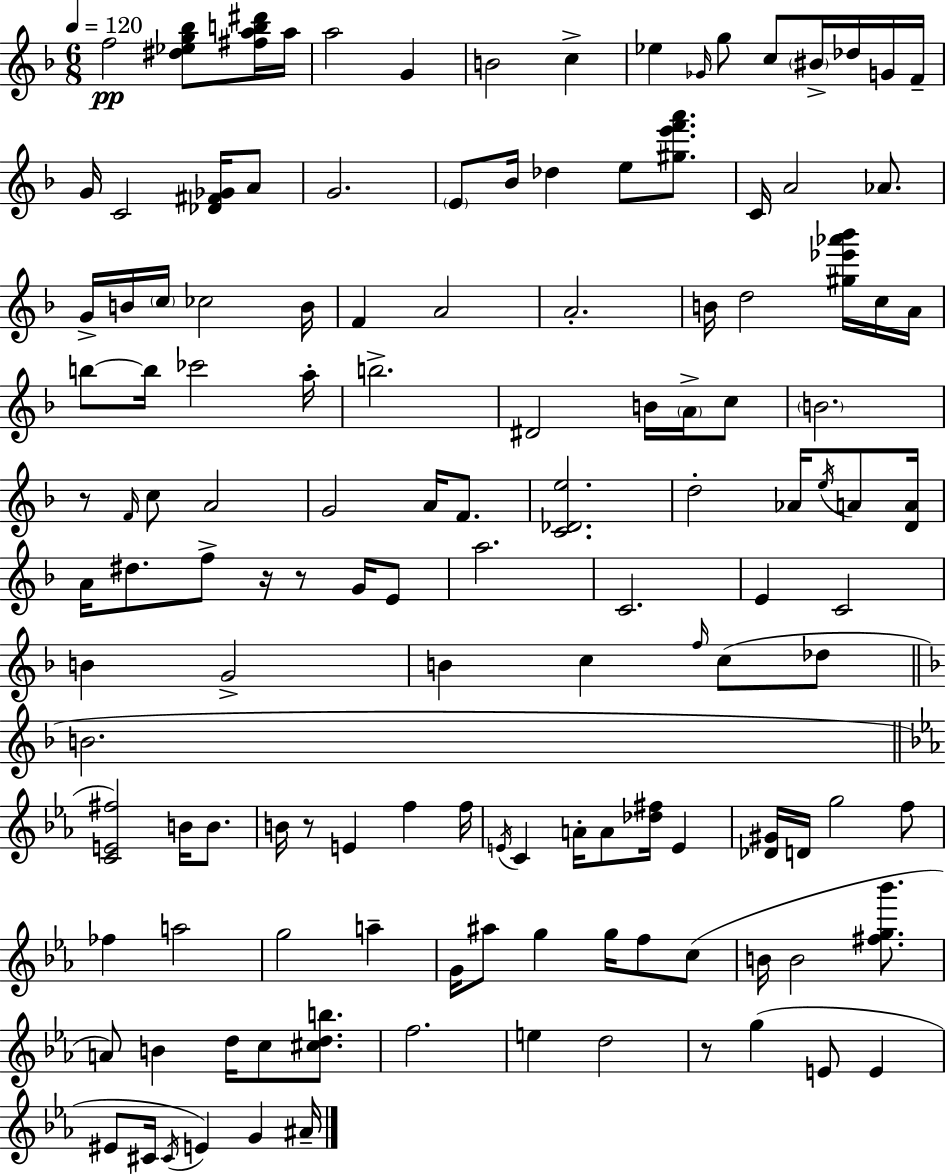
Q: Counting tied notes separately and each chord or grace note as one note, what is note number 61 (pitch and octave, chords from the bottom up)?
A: Ab4